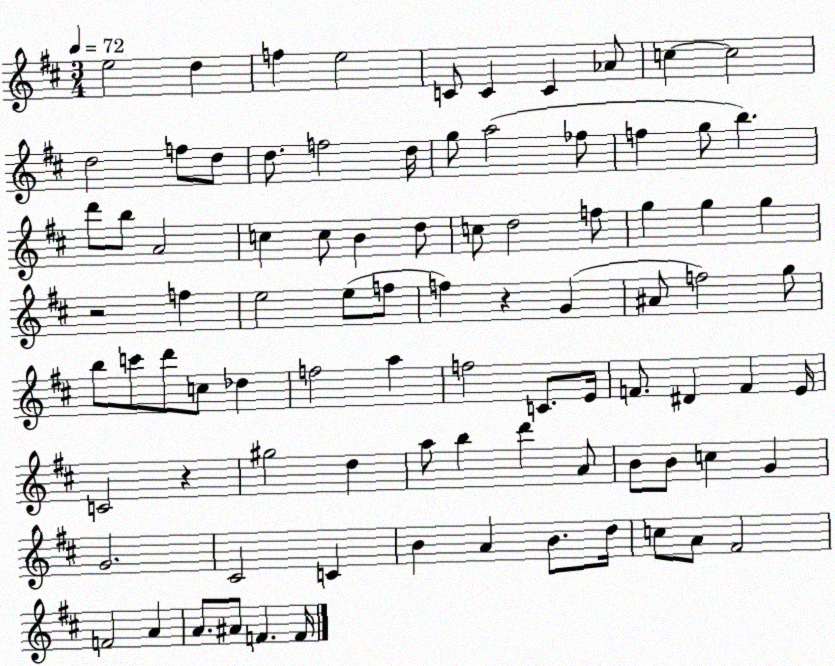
X:1
T:
M:3/4
L:1/8
Q:1/4=72
K:D
e4 d2 | =f2 e4 | =C =C2 =C2 _A | =c2- =c4 |
d4 =f d | d3/2 =f4 d/2 | g (a4 _f | =f2 g b3) |
d' b A4 | =c2 =c B2 d | =c d4 =f | g2 g2 g2 |
z4 =f2 | e4 (e =f | =f2) z2 (G2 | ^A =f4) g |
b =c' d' =c _d2 | =f4 a2 | =f4 =C3/2 E/2 | =F3/2 ^D2 =F2 E/2 |
=C4 z2 | ^g4 d2 | a b2 d'2 A | B B =c2 G2 |
G6 | C4 =C2 | B2 A2 B3/2 d/2 | =c A F4 |
=F4 A2 | A3/2 ^A =F3 =F/2 |]